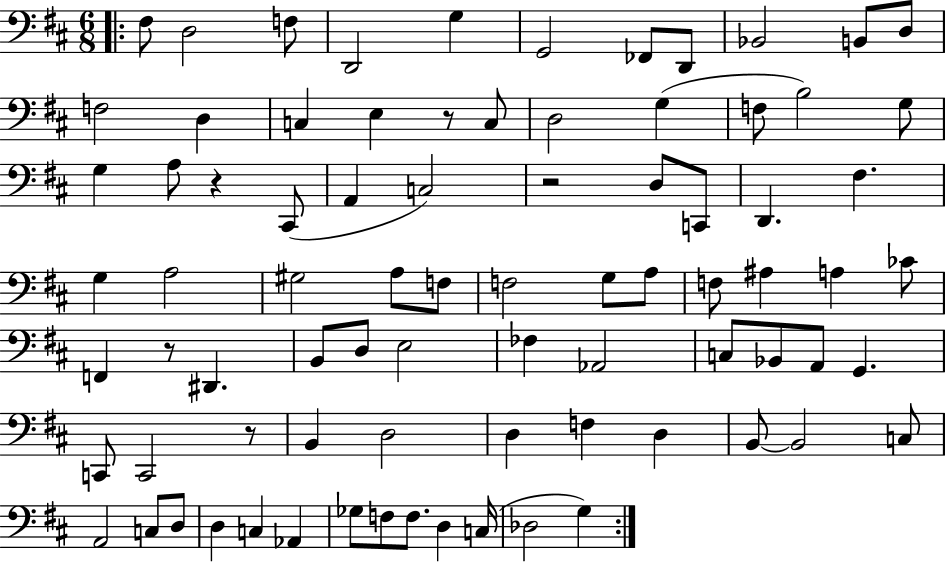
X:1
T:
M:6/8
L:1/8
K:D clef=bass
|: F, D,4 =F, | D,,4 G,2 | G,,4 _F,, D,, | _B,,4 =B,, D, |
=F,4 D,2 | =C,2 E,2 z =C, | D,4 (G,2 | =F, B,4) G, |
G,2 A, z2 (C,, | A,,2 =C,4) | z4 D, =C,, | D,,3 F,3 |
G,2 A,4 | ^G,4 A, =F, | =F,4 G, A, | =F, ^A,2 =A,2 _C |
=F,,2 z ^D,,3 | B,, D, E,4 | _F,2 _A,,4 | =C, _B,, A,, G,,3 |
=C,, =C,,4 z | B,,2 D,4 | D,2 =F,2 D,2 | B,,- B,,4 =C, |
A,,4 =C, D, | D,2 =C,2 _A,,2 | _G, =F, =F,3/2 D,2 (=C,/2 | _D,4 G,2) :|